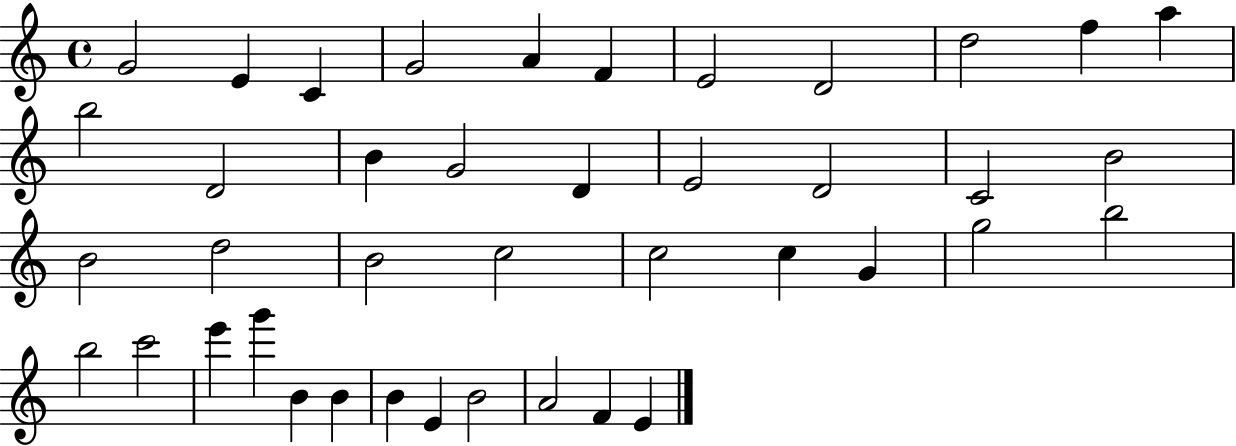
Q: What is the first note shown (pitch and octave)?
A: G4